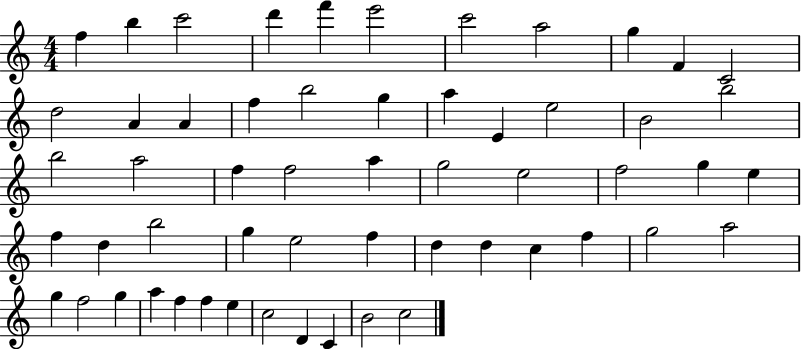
{
  \clef treble
  \numericTimeSignature
  \time 4/4
  \key c \major
  f''4 b''4 c'''2 | d'''4 f'''4 e'''2 | c'''2 a''2 | g''4 f'4 c'2 | \break d''2 a'4 a'4 | f''4 b''2 g''4 | a''4 e'4 e''2 | b'2 b''2 | \break b''2 a''2 | f''4 f''2 a''4 | g''2 e''2 | f''2 g''4 e''4 | \break f''4 d''4 b''2 | g''4 e''2 f''4 | d''4 d''4 c''4 f''4 | g''2 a''2 | \break g''4 f''2 g''4 | a''4 f''4 f''4 e''4 | c''2 d'4 c'4 | b'2 c''2 | \break \bar "|."
}